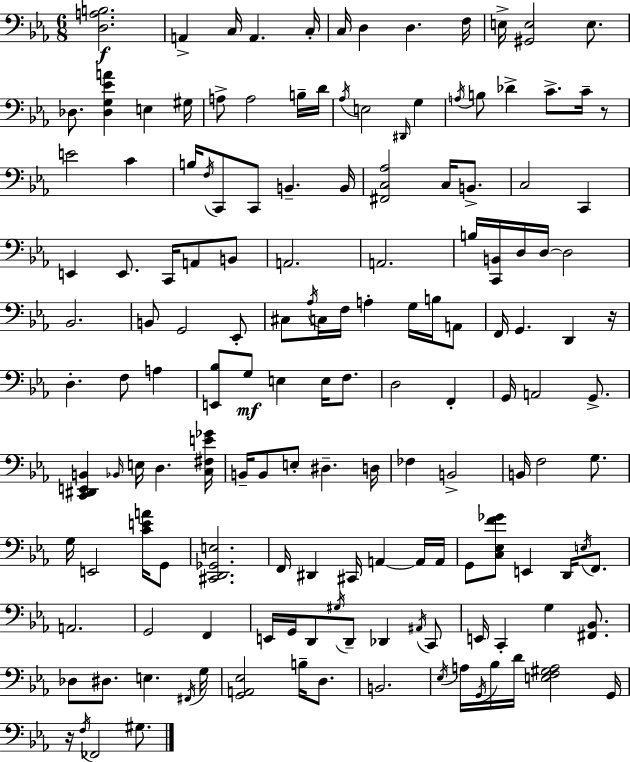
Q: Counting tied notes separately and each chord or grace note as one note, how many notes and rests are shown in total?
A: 151